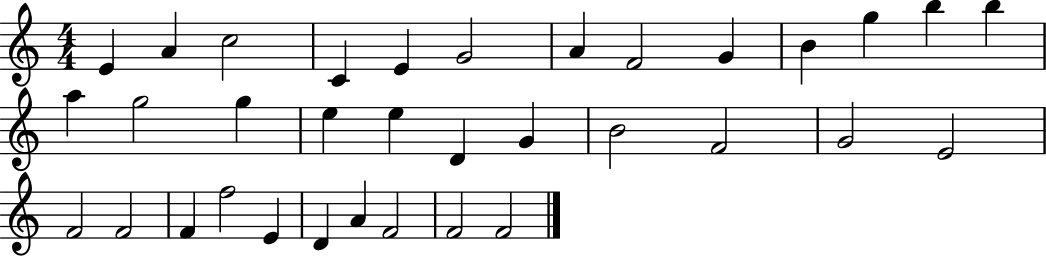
X:1
T:
M:4/4
L:1/8
K:C
E2 A2 c4 | C2 E2 G4 | A2 F4 G2 | B2 g2 b2 b2 |
a2 g4 g2 | e2 e2 D2 G2 | B4 F4 | G4 E4 |
F4 F4 | F2 f4 E2 | D2 A2 F4 | F4 F4 |]